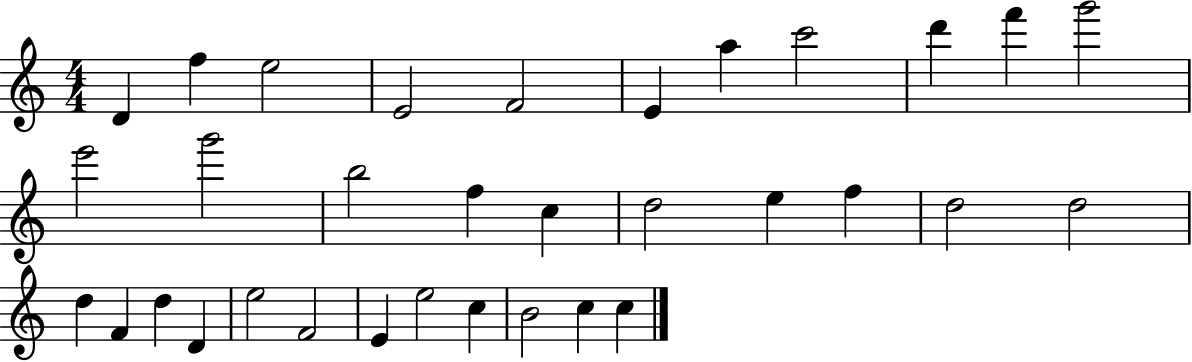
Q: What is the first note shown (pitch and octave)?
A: D4